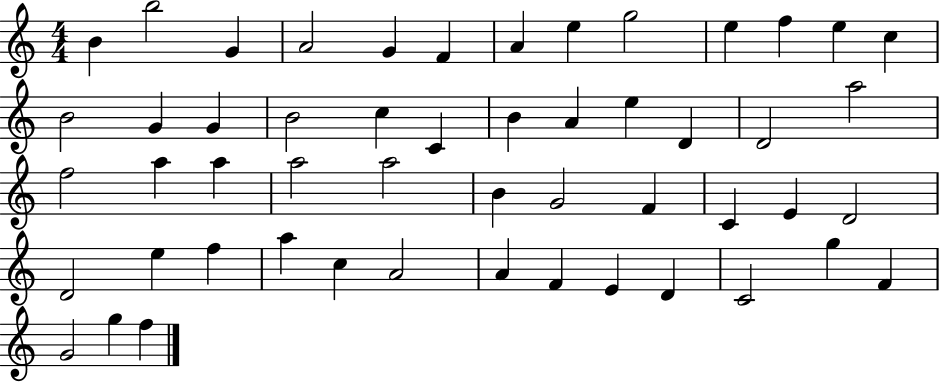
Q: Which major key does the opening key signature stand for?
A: C major